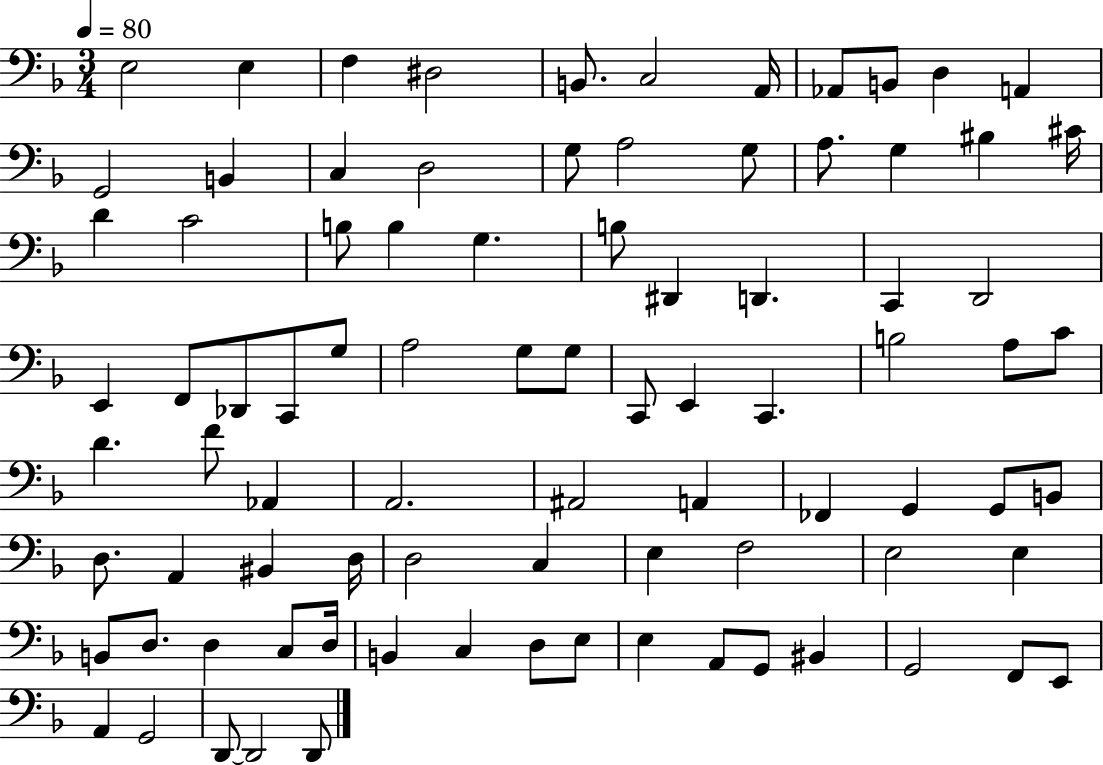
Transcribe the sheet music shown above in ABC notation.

X:1
T:
M:3/4
L:1/8
Q:1/4=80
K:F clef=bass
E,4 E,2 | F,2 ^D,4 | =B,,3/2 C,4 A,,/2 | _A,, =B,, D,2 =A,,2 |
G,,4 =B,,2 | C,2 D,4 | G, A,4 G, | A,3/2 G,2 ^B,2 ^C/2 |
D2 C4 | =B, =B,2 G,3 | =B, ^D,,2 =D,,3 | C,,2 D,,4 |
E,,2 F,, _D,, C,, G, | A,4 G, G, | C,, E,,2 C,,3 | =B,4 A, C |
D3 F _A,,2 | A,,6 | ^A,,4 =A,,2 | _F,,2 G,,2 G,, =B,, |
D,3/2 A,,2 ^B,,2 D,/2 | D,4 C,2 | E,2 F,4 | E,4 E,2 |
=B,, D,3/2 D,2 C, D,/2 | =B,,2 C,2 D, E, | E,2 A,, G,, ^B,,2 | G,,4 F,, E,, |
A,,2 G,,4 | D,,- D,,4 D,, |]